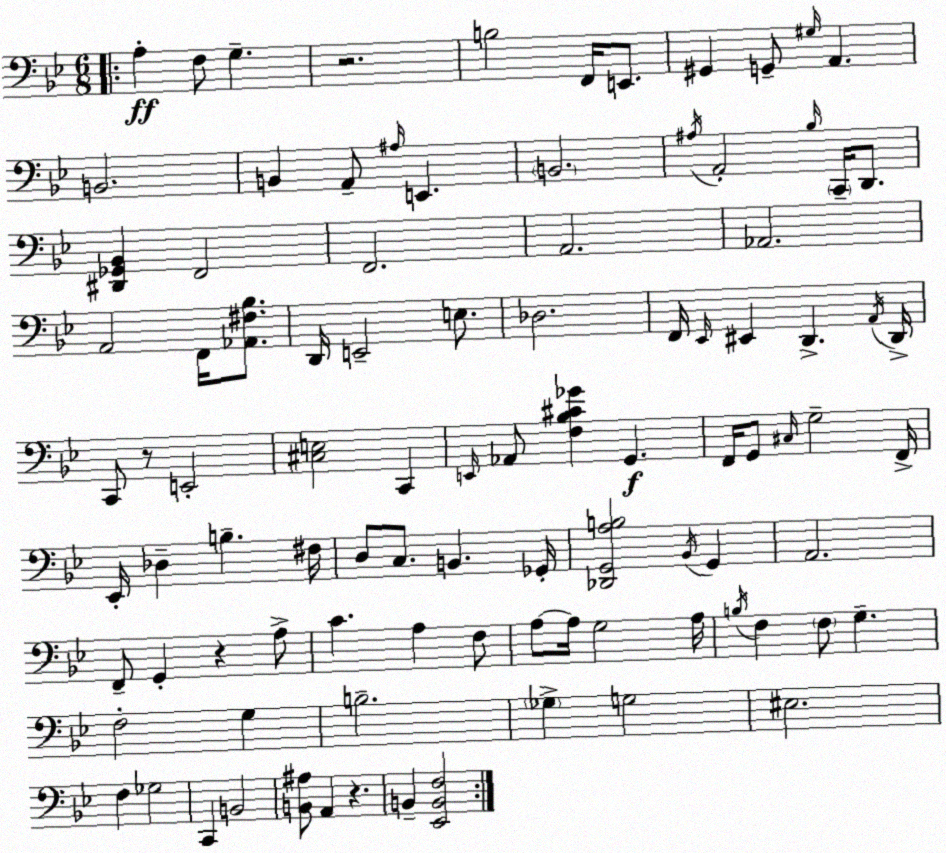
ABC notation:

X:1
T:
M:6/8
L:1/8
K:Bb clef=bass
|: !ff!.A,2 F, !tenuto!G,3 | z6 | =B,4 F,,/2 =E,,3/2 | ^G,,2 !tenuto!=G,, {^G,/2} A,,3 |
=B,,6 | =B,,2 !tenuto!A,, {^A,/2} =E,,3 | =B,,6 | {/^A,/2} .=A,,4 {B,/2} !tenuto!C,,/2 D,,3/2 |
[^D,,_G,,B,,]2 F,,4 | F,,6 | A,,6 | _A,,6 |
A,,4 F,,/2 [_A,,^F,B,]3/2 | D,,/2 !tenuto!=E,,4 =E,3/2 | _D,6 | F,,/2 {E,,/2} ^E,,2 !accent!D,,3 {/A,,/2} !accent!D,,/2 |
C,, z .=E,,4 | [^C,=E,]4 =C,,2 | {=E,,/2} _A,, [F,B,^C_G]2 !f!=G,,3 | F,,/2 G,, {^C,/2} !tenuto!G,4 !accent!F,,/2 |
.E,,/2 !tenuto!_D,2 !tenuto!=B,3 ^F,/2 | D, C,3/2 =B,,3 ._G,,/2 | [_D,,G,,A,=B,]4 {/_B,,/2} G,,2 | A,,6 |
!tenuto!F,, .G,,2 z2 !accent!A, | C3 A,2 F, | A,- A,/2 G,4 A,/2 | {/=B,/2} F,2 F, !tenuto!G,3 |
.F,4 G,2 | !tenuto!=B,6 | !accent!_G,2 =G,4 | ^E,6 |
F,2 _G,4 | C,,2 =B,,4 | [=B,,^A,] =A,,2 z3 | !tenuto!=B,,2 [E,,=B,,F,]4 :|